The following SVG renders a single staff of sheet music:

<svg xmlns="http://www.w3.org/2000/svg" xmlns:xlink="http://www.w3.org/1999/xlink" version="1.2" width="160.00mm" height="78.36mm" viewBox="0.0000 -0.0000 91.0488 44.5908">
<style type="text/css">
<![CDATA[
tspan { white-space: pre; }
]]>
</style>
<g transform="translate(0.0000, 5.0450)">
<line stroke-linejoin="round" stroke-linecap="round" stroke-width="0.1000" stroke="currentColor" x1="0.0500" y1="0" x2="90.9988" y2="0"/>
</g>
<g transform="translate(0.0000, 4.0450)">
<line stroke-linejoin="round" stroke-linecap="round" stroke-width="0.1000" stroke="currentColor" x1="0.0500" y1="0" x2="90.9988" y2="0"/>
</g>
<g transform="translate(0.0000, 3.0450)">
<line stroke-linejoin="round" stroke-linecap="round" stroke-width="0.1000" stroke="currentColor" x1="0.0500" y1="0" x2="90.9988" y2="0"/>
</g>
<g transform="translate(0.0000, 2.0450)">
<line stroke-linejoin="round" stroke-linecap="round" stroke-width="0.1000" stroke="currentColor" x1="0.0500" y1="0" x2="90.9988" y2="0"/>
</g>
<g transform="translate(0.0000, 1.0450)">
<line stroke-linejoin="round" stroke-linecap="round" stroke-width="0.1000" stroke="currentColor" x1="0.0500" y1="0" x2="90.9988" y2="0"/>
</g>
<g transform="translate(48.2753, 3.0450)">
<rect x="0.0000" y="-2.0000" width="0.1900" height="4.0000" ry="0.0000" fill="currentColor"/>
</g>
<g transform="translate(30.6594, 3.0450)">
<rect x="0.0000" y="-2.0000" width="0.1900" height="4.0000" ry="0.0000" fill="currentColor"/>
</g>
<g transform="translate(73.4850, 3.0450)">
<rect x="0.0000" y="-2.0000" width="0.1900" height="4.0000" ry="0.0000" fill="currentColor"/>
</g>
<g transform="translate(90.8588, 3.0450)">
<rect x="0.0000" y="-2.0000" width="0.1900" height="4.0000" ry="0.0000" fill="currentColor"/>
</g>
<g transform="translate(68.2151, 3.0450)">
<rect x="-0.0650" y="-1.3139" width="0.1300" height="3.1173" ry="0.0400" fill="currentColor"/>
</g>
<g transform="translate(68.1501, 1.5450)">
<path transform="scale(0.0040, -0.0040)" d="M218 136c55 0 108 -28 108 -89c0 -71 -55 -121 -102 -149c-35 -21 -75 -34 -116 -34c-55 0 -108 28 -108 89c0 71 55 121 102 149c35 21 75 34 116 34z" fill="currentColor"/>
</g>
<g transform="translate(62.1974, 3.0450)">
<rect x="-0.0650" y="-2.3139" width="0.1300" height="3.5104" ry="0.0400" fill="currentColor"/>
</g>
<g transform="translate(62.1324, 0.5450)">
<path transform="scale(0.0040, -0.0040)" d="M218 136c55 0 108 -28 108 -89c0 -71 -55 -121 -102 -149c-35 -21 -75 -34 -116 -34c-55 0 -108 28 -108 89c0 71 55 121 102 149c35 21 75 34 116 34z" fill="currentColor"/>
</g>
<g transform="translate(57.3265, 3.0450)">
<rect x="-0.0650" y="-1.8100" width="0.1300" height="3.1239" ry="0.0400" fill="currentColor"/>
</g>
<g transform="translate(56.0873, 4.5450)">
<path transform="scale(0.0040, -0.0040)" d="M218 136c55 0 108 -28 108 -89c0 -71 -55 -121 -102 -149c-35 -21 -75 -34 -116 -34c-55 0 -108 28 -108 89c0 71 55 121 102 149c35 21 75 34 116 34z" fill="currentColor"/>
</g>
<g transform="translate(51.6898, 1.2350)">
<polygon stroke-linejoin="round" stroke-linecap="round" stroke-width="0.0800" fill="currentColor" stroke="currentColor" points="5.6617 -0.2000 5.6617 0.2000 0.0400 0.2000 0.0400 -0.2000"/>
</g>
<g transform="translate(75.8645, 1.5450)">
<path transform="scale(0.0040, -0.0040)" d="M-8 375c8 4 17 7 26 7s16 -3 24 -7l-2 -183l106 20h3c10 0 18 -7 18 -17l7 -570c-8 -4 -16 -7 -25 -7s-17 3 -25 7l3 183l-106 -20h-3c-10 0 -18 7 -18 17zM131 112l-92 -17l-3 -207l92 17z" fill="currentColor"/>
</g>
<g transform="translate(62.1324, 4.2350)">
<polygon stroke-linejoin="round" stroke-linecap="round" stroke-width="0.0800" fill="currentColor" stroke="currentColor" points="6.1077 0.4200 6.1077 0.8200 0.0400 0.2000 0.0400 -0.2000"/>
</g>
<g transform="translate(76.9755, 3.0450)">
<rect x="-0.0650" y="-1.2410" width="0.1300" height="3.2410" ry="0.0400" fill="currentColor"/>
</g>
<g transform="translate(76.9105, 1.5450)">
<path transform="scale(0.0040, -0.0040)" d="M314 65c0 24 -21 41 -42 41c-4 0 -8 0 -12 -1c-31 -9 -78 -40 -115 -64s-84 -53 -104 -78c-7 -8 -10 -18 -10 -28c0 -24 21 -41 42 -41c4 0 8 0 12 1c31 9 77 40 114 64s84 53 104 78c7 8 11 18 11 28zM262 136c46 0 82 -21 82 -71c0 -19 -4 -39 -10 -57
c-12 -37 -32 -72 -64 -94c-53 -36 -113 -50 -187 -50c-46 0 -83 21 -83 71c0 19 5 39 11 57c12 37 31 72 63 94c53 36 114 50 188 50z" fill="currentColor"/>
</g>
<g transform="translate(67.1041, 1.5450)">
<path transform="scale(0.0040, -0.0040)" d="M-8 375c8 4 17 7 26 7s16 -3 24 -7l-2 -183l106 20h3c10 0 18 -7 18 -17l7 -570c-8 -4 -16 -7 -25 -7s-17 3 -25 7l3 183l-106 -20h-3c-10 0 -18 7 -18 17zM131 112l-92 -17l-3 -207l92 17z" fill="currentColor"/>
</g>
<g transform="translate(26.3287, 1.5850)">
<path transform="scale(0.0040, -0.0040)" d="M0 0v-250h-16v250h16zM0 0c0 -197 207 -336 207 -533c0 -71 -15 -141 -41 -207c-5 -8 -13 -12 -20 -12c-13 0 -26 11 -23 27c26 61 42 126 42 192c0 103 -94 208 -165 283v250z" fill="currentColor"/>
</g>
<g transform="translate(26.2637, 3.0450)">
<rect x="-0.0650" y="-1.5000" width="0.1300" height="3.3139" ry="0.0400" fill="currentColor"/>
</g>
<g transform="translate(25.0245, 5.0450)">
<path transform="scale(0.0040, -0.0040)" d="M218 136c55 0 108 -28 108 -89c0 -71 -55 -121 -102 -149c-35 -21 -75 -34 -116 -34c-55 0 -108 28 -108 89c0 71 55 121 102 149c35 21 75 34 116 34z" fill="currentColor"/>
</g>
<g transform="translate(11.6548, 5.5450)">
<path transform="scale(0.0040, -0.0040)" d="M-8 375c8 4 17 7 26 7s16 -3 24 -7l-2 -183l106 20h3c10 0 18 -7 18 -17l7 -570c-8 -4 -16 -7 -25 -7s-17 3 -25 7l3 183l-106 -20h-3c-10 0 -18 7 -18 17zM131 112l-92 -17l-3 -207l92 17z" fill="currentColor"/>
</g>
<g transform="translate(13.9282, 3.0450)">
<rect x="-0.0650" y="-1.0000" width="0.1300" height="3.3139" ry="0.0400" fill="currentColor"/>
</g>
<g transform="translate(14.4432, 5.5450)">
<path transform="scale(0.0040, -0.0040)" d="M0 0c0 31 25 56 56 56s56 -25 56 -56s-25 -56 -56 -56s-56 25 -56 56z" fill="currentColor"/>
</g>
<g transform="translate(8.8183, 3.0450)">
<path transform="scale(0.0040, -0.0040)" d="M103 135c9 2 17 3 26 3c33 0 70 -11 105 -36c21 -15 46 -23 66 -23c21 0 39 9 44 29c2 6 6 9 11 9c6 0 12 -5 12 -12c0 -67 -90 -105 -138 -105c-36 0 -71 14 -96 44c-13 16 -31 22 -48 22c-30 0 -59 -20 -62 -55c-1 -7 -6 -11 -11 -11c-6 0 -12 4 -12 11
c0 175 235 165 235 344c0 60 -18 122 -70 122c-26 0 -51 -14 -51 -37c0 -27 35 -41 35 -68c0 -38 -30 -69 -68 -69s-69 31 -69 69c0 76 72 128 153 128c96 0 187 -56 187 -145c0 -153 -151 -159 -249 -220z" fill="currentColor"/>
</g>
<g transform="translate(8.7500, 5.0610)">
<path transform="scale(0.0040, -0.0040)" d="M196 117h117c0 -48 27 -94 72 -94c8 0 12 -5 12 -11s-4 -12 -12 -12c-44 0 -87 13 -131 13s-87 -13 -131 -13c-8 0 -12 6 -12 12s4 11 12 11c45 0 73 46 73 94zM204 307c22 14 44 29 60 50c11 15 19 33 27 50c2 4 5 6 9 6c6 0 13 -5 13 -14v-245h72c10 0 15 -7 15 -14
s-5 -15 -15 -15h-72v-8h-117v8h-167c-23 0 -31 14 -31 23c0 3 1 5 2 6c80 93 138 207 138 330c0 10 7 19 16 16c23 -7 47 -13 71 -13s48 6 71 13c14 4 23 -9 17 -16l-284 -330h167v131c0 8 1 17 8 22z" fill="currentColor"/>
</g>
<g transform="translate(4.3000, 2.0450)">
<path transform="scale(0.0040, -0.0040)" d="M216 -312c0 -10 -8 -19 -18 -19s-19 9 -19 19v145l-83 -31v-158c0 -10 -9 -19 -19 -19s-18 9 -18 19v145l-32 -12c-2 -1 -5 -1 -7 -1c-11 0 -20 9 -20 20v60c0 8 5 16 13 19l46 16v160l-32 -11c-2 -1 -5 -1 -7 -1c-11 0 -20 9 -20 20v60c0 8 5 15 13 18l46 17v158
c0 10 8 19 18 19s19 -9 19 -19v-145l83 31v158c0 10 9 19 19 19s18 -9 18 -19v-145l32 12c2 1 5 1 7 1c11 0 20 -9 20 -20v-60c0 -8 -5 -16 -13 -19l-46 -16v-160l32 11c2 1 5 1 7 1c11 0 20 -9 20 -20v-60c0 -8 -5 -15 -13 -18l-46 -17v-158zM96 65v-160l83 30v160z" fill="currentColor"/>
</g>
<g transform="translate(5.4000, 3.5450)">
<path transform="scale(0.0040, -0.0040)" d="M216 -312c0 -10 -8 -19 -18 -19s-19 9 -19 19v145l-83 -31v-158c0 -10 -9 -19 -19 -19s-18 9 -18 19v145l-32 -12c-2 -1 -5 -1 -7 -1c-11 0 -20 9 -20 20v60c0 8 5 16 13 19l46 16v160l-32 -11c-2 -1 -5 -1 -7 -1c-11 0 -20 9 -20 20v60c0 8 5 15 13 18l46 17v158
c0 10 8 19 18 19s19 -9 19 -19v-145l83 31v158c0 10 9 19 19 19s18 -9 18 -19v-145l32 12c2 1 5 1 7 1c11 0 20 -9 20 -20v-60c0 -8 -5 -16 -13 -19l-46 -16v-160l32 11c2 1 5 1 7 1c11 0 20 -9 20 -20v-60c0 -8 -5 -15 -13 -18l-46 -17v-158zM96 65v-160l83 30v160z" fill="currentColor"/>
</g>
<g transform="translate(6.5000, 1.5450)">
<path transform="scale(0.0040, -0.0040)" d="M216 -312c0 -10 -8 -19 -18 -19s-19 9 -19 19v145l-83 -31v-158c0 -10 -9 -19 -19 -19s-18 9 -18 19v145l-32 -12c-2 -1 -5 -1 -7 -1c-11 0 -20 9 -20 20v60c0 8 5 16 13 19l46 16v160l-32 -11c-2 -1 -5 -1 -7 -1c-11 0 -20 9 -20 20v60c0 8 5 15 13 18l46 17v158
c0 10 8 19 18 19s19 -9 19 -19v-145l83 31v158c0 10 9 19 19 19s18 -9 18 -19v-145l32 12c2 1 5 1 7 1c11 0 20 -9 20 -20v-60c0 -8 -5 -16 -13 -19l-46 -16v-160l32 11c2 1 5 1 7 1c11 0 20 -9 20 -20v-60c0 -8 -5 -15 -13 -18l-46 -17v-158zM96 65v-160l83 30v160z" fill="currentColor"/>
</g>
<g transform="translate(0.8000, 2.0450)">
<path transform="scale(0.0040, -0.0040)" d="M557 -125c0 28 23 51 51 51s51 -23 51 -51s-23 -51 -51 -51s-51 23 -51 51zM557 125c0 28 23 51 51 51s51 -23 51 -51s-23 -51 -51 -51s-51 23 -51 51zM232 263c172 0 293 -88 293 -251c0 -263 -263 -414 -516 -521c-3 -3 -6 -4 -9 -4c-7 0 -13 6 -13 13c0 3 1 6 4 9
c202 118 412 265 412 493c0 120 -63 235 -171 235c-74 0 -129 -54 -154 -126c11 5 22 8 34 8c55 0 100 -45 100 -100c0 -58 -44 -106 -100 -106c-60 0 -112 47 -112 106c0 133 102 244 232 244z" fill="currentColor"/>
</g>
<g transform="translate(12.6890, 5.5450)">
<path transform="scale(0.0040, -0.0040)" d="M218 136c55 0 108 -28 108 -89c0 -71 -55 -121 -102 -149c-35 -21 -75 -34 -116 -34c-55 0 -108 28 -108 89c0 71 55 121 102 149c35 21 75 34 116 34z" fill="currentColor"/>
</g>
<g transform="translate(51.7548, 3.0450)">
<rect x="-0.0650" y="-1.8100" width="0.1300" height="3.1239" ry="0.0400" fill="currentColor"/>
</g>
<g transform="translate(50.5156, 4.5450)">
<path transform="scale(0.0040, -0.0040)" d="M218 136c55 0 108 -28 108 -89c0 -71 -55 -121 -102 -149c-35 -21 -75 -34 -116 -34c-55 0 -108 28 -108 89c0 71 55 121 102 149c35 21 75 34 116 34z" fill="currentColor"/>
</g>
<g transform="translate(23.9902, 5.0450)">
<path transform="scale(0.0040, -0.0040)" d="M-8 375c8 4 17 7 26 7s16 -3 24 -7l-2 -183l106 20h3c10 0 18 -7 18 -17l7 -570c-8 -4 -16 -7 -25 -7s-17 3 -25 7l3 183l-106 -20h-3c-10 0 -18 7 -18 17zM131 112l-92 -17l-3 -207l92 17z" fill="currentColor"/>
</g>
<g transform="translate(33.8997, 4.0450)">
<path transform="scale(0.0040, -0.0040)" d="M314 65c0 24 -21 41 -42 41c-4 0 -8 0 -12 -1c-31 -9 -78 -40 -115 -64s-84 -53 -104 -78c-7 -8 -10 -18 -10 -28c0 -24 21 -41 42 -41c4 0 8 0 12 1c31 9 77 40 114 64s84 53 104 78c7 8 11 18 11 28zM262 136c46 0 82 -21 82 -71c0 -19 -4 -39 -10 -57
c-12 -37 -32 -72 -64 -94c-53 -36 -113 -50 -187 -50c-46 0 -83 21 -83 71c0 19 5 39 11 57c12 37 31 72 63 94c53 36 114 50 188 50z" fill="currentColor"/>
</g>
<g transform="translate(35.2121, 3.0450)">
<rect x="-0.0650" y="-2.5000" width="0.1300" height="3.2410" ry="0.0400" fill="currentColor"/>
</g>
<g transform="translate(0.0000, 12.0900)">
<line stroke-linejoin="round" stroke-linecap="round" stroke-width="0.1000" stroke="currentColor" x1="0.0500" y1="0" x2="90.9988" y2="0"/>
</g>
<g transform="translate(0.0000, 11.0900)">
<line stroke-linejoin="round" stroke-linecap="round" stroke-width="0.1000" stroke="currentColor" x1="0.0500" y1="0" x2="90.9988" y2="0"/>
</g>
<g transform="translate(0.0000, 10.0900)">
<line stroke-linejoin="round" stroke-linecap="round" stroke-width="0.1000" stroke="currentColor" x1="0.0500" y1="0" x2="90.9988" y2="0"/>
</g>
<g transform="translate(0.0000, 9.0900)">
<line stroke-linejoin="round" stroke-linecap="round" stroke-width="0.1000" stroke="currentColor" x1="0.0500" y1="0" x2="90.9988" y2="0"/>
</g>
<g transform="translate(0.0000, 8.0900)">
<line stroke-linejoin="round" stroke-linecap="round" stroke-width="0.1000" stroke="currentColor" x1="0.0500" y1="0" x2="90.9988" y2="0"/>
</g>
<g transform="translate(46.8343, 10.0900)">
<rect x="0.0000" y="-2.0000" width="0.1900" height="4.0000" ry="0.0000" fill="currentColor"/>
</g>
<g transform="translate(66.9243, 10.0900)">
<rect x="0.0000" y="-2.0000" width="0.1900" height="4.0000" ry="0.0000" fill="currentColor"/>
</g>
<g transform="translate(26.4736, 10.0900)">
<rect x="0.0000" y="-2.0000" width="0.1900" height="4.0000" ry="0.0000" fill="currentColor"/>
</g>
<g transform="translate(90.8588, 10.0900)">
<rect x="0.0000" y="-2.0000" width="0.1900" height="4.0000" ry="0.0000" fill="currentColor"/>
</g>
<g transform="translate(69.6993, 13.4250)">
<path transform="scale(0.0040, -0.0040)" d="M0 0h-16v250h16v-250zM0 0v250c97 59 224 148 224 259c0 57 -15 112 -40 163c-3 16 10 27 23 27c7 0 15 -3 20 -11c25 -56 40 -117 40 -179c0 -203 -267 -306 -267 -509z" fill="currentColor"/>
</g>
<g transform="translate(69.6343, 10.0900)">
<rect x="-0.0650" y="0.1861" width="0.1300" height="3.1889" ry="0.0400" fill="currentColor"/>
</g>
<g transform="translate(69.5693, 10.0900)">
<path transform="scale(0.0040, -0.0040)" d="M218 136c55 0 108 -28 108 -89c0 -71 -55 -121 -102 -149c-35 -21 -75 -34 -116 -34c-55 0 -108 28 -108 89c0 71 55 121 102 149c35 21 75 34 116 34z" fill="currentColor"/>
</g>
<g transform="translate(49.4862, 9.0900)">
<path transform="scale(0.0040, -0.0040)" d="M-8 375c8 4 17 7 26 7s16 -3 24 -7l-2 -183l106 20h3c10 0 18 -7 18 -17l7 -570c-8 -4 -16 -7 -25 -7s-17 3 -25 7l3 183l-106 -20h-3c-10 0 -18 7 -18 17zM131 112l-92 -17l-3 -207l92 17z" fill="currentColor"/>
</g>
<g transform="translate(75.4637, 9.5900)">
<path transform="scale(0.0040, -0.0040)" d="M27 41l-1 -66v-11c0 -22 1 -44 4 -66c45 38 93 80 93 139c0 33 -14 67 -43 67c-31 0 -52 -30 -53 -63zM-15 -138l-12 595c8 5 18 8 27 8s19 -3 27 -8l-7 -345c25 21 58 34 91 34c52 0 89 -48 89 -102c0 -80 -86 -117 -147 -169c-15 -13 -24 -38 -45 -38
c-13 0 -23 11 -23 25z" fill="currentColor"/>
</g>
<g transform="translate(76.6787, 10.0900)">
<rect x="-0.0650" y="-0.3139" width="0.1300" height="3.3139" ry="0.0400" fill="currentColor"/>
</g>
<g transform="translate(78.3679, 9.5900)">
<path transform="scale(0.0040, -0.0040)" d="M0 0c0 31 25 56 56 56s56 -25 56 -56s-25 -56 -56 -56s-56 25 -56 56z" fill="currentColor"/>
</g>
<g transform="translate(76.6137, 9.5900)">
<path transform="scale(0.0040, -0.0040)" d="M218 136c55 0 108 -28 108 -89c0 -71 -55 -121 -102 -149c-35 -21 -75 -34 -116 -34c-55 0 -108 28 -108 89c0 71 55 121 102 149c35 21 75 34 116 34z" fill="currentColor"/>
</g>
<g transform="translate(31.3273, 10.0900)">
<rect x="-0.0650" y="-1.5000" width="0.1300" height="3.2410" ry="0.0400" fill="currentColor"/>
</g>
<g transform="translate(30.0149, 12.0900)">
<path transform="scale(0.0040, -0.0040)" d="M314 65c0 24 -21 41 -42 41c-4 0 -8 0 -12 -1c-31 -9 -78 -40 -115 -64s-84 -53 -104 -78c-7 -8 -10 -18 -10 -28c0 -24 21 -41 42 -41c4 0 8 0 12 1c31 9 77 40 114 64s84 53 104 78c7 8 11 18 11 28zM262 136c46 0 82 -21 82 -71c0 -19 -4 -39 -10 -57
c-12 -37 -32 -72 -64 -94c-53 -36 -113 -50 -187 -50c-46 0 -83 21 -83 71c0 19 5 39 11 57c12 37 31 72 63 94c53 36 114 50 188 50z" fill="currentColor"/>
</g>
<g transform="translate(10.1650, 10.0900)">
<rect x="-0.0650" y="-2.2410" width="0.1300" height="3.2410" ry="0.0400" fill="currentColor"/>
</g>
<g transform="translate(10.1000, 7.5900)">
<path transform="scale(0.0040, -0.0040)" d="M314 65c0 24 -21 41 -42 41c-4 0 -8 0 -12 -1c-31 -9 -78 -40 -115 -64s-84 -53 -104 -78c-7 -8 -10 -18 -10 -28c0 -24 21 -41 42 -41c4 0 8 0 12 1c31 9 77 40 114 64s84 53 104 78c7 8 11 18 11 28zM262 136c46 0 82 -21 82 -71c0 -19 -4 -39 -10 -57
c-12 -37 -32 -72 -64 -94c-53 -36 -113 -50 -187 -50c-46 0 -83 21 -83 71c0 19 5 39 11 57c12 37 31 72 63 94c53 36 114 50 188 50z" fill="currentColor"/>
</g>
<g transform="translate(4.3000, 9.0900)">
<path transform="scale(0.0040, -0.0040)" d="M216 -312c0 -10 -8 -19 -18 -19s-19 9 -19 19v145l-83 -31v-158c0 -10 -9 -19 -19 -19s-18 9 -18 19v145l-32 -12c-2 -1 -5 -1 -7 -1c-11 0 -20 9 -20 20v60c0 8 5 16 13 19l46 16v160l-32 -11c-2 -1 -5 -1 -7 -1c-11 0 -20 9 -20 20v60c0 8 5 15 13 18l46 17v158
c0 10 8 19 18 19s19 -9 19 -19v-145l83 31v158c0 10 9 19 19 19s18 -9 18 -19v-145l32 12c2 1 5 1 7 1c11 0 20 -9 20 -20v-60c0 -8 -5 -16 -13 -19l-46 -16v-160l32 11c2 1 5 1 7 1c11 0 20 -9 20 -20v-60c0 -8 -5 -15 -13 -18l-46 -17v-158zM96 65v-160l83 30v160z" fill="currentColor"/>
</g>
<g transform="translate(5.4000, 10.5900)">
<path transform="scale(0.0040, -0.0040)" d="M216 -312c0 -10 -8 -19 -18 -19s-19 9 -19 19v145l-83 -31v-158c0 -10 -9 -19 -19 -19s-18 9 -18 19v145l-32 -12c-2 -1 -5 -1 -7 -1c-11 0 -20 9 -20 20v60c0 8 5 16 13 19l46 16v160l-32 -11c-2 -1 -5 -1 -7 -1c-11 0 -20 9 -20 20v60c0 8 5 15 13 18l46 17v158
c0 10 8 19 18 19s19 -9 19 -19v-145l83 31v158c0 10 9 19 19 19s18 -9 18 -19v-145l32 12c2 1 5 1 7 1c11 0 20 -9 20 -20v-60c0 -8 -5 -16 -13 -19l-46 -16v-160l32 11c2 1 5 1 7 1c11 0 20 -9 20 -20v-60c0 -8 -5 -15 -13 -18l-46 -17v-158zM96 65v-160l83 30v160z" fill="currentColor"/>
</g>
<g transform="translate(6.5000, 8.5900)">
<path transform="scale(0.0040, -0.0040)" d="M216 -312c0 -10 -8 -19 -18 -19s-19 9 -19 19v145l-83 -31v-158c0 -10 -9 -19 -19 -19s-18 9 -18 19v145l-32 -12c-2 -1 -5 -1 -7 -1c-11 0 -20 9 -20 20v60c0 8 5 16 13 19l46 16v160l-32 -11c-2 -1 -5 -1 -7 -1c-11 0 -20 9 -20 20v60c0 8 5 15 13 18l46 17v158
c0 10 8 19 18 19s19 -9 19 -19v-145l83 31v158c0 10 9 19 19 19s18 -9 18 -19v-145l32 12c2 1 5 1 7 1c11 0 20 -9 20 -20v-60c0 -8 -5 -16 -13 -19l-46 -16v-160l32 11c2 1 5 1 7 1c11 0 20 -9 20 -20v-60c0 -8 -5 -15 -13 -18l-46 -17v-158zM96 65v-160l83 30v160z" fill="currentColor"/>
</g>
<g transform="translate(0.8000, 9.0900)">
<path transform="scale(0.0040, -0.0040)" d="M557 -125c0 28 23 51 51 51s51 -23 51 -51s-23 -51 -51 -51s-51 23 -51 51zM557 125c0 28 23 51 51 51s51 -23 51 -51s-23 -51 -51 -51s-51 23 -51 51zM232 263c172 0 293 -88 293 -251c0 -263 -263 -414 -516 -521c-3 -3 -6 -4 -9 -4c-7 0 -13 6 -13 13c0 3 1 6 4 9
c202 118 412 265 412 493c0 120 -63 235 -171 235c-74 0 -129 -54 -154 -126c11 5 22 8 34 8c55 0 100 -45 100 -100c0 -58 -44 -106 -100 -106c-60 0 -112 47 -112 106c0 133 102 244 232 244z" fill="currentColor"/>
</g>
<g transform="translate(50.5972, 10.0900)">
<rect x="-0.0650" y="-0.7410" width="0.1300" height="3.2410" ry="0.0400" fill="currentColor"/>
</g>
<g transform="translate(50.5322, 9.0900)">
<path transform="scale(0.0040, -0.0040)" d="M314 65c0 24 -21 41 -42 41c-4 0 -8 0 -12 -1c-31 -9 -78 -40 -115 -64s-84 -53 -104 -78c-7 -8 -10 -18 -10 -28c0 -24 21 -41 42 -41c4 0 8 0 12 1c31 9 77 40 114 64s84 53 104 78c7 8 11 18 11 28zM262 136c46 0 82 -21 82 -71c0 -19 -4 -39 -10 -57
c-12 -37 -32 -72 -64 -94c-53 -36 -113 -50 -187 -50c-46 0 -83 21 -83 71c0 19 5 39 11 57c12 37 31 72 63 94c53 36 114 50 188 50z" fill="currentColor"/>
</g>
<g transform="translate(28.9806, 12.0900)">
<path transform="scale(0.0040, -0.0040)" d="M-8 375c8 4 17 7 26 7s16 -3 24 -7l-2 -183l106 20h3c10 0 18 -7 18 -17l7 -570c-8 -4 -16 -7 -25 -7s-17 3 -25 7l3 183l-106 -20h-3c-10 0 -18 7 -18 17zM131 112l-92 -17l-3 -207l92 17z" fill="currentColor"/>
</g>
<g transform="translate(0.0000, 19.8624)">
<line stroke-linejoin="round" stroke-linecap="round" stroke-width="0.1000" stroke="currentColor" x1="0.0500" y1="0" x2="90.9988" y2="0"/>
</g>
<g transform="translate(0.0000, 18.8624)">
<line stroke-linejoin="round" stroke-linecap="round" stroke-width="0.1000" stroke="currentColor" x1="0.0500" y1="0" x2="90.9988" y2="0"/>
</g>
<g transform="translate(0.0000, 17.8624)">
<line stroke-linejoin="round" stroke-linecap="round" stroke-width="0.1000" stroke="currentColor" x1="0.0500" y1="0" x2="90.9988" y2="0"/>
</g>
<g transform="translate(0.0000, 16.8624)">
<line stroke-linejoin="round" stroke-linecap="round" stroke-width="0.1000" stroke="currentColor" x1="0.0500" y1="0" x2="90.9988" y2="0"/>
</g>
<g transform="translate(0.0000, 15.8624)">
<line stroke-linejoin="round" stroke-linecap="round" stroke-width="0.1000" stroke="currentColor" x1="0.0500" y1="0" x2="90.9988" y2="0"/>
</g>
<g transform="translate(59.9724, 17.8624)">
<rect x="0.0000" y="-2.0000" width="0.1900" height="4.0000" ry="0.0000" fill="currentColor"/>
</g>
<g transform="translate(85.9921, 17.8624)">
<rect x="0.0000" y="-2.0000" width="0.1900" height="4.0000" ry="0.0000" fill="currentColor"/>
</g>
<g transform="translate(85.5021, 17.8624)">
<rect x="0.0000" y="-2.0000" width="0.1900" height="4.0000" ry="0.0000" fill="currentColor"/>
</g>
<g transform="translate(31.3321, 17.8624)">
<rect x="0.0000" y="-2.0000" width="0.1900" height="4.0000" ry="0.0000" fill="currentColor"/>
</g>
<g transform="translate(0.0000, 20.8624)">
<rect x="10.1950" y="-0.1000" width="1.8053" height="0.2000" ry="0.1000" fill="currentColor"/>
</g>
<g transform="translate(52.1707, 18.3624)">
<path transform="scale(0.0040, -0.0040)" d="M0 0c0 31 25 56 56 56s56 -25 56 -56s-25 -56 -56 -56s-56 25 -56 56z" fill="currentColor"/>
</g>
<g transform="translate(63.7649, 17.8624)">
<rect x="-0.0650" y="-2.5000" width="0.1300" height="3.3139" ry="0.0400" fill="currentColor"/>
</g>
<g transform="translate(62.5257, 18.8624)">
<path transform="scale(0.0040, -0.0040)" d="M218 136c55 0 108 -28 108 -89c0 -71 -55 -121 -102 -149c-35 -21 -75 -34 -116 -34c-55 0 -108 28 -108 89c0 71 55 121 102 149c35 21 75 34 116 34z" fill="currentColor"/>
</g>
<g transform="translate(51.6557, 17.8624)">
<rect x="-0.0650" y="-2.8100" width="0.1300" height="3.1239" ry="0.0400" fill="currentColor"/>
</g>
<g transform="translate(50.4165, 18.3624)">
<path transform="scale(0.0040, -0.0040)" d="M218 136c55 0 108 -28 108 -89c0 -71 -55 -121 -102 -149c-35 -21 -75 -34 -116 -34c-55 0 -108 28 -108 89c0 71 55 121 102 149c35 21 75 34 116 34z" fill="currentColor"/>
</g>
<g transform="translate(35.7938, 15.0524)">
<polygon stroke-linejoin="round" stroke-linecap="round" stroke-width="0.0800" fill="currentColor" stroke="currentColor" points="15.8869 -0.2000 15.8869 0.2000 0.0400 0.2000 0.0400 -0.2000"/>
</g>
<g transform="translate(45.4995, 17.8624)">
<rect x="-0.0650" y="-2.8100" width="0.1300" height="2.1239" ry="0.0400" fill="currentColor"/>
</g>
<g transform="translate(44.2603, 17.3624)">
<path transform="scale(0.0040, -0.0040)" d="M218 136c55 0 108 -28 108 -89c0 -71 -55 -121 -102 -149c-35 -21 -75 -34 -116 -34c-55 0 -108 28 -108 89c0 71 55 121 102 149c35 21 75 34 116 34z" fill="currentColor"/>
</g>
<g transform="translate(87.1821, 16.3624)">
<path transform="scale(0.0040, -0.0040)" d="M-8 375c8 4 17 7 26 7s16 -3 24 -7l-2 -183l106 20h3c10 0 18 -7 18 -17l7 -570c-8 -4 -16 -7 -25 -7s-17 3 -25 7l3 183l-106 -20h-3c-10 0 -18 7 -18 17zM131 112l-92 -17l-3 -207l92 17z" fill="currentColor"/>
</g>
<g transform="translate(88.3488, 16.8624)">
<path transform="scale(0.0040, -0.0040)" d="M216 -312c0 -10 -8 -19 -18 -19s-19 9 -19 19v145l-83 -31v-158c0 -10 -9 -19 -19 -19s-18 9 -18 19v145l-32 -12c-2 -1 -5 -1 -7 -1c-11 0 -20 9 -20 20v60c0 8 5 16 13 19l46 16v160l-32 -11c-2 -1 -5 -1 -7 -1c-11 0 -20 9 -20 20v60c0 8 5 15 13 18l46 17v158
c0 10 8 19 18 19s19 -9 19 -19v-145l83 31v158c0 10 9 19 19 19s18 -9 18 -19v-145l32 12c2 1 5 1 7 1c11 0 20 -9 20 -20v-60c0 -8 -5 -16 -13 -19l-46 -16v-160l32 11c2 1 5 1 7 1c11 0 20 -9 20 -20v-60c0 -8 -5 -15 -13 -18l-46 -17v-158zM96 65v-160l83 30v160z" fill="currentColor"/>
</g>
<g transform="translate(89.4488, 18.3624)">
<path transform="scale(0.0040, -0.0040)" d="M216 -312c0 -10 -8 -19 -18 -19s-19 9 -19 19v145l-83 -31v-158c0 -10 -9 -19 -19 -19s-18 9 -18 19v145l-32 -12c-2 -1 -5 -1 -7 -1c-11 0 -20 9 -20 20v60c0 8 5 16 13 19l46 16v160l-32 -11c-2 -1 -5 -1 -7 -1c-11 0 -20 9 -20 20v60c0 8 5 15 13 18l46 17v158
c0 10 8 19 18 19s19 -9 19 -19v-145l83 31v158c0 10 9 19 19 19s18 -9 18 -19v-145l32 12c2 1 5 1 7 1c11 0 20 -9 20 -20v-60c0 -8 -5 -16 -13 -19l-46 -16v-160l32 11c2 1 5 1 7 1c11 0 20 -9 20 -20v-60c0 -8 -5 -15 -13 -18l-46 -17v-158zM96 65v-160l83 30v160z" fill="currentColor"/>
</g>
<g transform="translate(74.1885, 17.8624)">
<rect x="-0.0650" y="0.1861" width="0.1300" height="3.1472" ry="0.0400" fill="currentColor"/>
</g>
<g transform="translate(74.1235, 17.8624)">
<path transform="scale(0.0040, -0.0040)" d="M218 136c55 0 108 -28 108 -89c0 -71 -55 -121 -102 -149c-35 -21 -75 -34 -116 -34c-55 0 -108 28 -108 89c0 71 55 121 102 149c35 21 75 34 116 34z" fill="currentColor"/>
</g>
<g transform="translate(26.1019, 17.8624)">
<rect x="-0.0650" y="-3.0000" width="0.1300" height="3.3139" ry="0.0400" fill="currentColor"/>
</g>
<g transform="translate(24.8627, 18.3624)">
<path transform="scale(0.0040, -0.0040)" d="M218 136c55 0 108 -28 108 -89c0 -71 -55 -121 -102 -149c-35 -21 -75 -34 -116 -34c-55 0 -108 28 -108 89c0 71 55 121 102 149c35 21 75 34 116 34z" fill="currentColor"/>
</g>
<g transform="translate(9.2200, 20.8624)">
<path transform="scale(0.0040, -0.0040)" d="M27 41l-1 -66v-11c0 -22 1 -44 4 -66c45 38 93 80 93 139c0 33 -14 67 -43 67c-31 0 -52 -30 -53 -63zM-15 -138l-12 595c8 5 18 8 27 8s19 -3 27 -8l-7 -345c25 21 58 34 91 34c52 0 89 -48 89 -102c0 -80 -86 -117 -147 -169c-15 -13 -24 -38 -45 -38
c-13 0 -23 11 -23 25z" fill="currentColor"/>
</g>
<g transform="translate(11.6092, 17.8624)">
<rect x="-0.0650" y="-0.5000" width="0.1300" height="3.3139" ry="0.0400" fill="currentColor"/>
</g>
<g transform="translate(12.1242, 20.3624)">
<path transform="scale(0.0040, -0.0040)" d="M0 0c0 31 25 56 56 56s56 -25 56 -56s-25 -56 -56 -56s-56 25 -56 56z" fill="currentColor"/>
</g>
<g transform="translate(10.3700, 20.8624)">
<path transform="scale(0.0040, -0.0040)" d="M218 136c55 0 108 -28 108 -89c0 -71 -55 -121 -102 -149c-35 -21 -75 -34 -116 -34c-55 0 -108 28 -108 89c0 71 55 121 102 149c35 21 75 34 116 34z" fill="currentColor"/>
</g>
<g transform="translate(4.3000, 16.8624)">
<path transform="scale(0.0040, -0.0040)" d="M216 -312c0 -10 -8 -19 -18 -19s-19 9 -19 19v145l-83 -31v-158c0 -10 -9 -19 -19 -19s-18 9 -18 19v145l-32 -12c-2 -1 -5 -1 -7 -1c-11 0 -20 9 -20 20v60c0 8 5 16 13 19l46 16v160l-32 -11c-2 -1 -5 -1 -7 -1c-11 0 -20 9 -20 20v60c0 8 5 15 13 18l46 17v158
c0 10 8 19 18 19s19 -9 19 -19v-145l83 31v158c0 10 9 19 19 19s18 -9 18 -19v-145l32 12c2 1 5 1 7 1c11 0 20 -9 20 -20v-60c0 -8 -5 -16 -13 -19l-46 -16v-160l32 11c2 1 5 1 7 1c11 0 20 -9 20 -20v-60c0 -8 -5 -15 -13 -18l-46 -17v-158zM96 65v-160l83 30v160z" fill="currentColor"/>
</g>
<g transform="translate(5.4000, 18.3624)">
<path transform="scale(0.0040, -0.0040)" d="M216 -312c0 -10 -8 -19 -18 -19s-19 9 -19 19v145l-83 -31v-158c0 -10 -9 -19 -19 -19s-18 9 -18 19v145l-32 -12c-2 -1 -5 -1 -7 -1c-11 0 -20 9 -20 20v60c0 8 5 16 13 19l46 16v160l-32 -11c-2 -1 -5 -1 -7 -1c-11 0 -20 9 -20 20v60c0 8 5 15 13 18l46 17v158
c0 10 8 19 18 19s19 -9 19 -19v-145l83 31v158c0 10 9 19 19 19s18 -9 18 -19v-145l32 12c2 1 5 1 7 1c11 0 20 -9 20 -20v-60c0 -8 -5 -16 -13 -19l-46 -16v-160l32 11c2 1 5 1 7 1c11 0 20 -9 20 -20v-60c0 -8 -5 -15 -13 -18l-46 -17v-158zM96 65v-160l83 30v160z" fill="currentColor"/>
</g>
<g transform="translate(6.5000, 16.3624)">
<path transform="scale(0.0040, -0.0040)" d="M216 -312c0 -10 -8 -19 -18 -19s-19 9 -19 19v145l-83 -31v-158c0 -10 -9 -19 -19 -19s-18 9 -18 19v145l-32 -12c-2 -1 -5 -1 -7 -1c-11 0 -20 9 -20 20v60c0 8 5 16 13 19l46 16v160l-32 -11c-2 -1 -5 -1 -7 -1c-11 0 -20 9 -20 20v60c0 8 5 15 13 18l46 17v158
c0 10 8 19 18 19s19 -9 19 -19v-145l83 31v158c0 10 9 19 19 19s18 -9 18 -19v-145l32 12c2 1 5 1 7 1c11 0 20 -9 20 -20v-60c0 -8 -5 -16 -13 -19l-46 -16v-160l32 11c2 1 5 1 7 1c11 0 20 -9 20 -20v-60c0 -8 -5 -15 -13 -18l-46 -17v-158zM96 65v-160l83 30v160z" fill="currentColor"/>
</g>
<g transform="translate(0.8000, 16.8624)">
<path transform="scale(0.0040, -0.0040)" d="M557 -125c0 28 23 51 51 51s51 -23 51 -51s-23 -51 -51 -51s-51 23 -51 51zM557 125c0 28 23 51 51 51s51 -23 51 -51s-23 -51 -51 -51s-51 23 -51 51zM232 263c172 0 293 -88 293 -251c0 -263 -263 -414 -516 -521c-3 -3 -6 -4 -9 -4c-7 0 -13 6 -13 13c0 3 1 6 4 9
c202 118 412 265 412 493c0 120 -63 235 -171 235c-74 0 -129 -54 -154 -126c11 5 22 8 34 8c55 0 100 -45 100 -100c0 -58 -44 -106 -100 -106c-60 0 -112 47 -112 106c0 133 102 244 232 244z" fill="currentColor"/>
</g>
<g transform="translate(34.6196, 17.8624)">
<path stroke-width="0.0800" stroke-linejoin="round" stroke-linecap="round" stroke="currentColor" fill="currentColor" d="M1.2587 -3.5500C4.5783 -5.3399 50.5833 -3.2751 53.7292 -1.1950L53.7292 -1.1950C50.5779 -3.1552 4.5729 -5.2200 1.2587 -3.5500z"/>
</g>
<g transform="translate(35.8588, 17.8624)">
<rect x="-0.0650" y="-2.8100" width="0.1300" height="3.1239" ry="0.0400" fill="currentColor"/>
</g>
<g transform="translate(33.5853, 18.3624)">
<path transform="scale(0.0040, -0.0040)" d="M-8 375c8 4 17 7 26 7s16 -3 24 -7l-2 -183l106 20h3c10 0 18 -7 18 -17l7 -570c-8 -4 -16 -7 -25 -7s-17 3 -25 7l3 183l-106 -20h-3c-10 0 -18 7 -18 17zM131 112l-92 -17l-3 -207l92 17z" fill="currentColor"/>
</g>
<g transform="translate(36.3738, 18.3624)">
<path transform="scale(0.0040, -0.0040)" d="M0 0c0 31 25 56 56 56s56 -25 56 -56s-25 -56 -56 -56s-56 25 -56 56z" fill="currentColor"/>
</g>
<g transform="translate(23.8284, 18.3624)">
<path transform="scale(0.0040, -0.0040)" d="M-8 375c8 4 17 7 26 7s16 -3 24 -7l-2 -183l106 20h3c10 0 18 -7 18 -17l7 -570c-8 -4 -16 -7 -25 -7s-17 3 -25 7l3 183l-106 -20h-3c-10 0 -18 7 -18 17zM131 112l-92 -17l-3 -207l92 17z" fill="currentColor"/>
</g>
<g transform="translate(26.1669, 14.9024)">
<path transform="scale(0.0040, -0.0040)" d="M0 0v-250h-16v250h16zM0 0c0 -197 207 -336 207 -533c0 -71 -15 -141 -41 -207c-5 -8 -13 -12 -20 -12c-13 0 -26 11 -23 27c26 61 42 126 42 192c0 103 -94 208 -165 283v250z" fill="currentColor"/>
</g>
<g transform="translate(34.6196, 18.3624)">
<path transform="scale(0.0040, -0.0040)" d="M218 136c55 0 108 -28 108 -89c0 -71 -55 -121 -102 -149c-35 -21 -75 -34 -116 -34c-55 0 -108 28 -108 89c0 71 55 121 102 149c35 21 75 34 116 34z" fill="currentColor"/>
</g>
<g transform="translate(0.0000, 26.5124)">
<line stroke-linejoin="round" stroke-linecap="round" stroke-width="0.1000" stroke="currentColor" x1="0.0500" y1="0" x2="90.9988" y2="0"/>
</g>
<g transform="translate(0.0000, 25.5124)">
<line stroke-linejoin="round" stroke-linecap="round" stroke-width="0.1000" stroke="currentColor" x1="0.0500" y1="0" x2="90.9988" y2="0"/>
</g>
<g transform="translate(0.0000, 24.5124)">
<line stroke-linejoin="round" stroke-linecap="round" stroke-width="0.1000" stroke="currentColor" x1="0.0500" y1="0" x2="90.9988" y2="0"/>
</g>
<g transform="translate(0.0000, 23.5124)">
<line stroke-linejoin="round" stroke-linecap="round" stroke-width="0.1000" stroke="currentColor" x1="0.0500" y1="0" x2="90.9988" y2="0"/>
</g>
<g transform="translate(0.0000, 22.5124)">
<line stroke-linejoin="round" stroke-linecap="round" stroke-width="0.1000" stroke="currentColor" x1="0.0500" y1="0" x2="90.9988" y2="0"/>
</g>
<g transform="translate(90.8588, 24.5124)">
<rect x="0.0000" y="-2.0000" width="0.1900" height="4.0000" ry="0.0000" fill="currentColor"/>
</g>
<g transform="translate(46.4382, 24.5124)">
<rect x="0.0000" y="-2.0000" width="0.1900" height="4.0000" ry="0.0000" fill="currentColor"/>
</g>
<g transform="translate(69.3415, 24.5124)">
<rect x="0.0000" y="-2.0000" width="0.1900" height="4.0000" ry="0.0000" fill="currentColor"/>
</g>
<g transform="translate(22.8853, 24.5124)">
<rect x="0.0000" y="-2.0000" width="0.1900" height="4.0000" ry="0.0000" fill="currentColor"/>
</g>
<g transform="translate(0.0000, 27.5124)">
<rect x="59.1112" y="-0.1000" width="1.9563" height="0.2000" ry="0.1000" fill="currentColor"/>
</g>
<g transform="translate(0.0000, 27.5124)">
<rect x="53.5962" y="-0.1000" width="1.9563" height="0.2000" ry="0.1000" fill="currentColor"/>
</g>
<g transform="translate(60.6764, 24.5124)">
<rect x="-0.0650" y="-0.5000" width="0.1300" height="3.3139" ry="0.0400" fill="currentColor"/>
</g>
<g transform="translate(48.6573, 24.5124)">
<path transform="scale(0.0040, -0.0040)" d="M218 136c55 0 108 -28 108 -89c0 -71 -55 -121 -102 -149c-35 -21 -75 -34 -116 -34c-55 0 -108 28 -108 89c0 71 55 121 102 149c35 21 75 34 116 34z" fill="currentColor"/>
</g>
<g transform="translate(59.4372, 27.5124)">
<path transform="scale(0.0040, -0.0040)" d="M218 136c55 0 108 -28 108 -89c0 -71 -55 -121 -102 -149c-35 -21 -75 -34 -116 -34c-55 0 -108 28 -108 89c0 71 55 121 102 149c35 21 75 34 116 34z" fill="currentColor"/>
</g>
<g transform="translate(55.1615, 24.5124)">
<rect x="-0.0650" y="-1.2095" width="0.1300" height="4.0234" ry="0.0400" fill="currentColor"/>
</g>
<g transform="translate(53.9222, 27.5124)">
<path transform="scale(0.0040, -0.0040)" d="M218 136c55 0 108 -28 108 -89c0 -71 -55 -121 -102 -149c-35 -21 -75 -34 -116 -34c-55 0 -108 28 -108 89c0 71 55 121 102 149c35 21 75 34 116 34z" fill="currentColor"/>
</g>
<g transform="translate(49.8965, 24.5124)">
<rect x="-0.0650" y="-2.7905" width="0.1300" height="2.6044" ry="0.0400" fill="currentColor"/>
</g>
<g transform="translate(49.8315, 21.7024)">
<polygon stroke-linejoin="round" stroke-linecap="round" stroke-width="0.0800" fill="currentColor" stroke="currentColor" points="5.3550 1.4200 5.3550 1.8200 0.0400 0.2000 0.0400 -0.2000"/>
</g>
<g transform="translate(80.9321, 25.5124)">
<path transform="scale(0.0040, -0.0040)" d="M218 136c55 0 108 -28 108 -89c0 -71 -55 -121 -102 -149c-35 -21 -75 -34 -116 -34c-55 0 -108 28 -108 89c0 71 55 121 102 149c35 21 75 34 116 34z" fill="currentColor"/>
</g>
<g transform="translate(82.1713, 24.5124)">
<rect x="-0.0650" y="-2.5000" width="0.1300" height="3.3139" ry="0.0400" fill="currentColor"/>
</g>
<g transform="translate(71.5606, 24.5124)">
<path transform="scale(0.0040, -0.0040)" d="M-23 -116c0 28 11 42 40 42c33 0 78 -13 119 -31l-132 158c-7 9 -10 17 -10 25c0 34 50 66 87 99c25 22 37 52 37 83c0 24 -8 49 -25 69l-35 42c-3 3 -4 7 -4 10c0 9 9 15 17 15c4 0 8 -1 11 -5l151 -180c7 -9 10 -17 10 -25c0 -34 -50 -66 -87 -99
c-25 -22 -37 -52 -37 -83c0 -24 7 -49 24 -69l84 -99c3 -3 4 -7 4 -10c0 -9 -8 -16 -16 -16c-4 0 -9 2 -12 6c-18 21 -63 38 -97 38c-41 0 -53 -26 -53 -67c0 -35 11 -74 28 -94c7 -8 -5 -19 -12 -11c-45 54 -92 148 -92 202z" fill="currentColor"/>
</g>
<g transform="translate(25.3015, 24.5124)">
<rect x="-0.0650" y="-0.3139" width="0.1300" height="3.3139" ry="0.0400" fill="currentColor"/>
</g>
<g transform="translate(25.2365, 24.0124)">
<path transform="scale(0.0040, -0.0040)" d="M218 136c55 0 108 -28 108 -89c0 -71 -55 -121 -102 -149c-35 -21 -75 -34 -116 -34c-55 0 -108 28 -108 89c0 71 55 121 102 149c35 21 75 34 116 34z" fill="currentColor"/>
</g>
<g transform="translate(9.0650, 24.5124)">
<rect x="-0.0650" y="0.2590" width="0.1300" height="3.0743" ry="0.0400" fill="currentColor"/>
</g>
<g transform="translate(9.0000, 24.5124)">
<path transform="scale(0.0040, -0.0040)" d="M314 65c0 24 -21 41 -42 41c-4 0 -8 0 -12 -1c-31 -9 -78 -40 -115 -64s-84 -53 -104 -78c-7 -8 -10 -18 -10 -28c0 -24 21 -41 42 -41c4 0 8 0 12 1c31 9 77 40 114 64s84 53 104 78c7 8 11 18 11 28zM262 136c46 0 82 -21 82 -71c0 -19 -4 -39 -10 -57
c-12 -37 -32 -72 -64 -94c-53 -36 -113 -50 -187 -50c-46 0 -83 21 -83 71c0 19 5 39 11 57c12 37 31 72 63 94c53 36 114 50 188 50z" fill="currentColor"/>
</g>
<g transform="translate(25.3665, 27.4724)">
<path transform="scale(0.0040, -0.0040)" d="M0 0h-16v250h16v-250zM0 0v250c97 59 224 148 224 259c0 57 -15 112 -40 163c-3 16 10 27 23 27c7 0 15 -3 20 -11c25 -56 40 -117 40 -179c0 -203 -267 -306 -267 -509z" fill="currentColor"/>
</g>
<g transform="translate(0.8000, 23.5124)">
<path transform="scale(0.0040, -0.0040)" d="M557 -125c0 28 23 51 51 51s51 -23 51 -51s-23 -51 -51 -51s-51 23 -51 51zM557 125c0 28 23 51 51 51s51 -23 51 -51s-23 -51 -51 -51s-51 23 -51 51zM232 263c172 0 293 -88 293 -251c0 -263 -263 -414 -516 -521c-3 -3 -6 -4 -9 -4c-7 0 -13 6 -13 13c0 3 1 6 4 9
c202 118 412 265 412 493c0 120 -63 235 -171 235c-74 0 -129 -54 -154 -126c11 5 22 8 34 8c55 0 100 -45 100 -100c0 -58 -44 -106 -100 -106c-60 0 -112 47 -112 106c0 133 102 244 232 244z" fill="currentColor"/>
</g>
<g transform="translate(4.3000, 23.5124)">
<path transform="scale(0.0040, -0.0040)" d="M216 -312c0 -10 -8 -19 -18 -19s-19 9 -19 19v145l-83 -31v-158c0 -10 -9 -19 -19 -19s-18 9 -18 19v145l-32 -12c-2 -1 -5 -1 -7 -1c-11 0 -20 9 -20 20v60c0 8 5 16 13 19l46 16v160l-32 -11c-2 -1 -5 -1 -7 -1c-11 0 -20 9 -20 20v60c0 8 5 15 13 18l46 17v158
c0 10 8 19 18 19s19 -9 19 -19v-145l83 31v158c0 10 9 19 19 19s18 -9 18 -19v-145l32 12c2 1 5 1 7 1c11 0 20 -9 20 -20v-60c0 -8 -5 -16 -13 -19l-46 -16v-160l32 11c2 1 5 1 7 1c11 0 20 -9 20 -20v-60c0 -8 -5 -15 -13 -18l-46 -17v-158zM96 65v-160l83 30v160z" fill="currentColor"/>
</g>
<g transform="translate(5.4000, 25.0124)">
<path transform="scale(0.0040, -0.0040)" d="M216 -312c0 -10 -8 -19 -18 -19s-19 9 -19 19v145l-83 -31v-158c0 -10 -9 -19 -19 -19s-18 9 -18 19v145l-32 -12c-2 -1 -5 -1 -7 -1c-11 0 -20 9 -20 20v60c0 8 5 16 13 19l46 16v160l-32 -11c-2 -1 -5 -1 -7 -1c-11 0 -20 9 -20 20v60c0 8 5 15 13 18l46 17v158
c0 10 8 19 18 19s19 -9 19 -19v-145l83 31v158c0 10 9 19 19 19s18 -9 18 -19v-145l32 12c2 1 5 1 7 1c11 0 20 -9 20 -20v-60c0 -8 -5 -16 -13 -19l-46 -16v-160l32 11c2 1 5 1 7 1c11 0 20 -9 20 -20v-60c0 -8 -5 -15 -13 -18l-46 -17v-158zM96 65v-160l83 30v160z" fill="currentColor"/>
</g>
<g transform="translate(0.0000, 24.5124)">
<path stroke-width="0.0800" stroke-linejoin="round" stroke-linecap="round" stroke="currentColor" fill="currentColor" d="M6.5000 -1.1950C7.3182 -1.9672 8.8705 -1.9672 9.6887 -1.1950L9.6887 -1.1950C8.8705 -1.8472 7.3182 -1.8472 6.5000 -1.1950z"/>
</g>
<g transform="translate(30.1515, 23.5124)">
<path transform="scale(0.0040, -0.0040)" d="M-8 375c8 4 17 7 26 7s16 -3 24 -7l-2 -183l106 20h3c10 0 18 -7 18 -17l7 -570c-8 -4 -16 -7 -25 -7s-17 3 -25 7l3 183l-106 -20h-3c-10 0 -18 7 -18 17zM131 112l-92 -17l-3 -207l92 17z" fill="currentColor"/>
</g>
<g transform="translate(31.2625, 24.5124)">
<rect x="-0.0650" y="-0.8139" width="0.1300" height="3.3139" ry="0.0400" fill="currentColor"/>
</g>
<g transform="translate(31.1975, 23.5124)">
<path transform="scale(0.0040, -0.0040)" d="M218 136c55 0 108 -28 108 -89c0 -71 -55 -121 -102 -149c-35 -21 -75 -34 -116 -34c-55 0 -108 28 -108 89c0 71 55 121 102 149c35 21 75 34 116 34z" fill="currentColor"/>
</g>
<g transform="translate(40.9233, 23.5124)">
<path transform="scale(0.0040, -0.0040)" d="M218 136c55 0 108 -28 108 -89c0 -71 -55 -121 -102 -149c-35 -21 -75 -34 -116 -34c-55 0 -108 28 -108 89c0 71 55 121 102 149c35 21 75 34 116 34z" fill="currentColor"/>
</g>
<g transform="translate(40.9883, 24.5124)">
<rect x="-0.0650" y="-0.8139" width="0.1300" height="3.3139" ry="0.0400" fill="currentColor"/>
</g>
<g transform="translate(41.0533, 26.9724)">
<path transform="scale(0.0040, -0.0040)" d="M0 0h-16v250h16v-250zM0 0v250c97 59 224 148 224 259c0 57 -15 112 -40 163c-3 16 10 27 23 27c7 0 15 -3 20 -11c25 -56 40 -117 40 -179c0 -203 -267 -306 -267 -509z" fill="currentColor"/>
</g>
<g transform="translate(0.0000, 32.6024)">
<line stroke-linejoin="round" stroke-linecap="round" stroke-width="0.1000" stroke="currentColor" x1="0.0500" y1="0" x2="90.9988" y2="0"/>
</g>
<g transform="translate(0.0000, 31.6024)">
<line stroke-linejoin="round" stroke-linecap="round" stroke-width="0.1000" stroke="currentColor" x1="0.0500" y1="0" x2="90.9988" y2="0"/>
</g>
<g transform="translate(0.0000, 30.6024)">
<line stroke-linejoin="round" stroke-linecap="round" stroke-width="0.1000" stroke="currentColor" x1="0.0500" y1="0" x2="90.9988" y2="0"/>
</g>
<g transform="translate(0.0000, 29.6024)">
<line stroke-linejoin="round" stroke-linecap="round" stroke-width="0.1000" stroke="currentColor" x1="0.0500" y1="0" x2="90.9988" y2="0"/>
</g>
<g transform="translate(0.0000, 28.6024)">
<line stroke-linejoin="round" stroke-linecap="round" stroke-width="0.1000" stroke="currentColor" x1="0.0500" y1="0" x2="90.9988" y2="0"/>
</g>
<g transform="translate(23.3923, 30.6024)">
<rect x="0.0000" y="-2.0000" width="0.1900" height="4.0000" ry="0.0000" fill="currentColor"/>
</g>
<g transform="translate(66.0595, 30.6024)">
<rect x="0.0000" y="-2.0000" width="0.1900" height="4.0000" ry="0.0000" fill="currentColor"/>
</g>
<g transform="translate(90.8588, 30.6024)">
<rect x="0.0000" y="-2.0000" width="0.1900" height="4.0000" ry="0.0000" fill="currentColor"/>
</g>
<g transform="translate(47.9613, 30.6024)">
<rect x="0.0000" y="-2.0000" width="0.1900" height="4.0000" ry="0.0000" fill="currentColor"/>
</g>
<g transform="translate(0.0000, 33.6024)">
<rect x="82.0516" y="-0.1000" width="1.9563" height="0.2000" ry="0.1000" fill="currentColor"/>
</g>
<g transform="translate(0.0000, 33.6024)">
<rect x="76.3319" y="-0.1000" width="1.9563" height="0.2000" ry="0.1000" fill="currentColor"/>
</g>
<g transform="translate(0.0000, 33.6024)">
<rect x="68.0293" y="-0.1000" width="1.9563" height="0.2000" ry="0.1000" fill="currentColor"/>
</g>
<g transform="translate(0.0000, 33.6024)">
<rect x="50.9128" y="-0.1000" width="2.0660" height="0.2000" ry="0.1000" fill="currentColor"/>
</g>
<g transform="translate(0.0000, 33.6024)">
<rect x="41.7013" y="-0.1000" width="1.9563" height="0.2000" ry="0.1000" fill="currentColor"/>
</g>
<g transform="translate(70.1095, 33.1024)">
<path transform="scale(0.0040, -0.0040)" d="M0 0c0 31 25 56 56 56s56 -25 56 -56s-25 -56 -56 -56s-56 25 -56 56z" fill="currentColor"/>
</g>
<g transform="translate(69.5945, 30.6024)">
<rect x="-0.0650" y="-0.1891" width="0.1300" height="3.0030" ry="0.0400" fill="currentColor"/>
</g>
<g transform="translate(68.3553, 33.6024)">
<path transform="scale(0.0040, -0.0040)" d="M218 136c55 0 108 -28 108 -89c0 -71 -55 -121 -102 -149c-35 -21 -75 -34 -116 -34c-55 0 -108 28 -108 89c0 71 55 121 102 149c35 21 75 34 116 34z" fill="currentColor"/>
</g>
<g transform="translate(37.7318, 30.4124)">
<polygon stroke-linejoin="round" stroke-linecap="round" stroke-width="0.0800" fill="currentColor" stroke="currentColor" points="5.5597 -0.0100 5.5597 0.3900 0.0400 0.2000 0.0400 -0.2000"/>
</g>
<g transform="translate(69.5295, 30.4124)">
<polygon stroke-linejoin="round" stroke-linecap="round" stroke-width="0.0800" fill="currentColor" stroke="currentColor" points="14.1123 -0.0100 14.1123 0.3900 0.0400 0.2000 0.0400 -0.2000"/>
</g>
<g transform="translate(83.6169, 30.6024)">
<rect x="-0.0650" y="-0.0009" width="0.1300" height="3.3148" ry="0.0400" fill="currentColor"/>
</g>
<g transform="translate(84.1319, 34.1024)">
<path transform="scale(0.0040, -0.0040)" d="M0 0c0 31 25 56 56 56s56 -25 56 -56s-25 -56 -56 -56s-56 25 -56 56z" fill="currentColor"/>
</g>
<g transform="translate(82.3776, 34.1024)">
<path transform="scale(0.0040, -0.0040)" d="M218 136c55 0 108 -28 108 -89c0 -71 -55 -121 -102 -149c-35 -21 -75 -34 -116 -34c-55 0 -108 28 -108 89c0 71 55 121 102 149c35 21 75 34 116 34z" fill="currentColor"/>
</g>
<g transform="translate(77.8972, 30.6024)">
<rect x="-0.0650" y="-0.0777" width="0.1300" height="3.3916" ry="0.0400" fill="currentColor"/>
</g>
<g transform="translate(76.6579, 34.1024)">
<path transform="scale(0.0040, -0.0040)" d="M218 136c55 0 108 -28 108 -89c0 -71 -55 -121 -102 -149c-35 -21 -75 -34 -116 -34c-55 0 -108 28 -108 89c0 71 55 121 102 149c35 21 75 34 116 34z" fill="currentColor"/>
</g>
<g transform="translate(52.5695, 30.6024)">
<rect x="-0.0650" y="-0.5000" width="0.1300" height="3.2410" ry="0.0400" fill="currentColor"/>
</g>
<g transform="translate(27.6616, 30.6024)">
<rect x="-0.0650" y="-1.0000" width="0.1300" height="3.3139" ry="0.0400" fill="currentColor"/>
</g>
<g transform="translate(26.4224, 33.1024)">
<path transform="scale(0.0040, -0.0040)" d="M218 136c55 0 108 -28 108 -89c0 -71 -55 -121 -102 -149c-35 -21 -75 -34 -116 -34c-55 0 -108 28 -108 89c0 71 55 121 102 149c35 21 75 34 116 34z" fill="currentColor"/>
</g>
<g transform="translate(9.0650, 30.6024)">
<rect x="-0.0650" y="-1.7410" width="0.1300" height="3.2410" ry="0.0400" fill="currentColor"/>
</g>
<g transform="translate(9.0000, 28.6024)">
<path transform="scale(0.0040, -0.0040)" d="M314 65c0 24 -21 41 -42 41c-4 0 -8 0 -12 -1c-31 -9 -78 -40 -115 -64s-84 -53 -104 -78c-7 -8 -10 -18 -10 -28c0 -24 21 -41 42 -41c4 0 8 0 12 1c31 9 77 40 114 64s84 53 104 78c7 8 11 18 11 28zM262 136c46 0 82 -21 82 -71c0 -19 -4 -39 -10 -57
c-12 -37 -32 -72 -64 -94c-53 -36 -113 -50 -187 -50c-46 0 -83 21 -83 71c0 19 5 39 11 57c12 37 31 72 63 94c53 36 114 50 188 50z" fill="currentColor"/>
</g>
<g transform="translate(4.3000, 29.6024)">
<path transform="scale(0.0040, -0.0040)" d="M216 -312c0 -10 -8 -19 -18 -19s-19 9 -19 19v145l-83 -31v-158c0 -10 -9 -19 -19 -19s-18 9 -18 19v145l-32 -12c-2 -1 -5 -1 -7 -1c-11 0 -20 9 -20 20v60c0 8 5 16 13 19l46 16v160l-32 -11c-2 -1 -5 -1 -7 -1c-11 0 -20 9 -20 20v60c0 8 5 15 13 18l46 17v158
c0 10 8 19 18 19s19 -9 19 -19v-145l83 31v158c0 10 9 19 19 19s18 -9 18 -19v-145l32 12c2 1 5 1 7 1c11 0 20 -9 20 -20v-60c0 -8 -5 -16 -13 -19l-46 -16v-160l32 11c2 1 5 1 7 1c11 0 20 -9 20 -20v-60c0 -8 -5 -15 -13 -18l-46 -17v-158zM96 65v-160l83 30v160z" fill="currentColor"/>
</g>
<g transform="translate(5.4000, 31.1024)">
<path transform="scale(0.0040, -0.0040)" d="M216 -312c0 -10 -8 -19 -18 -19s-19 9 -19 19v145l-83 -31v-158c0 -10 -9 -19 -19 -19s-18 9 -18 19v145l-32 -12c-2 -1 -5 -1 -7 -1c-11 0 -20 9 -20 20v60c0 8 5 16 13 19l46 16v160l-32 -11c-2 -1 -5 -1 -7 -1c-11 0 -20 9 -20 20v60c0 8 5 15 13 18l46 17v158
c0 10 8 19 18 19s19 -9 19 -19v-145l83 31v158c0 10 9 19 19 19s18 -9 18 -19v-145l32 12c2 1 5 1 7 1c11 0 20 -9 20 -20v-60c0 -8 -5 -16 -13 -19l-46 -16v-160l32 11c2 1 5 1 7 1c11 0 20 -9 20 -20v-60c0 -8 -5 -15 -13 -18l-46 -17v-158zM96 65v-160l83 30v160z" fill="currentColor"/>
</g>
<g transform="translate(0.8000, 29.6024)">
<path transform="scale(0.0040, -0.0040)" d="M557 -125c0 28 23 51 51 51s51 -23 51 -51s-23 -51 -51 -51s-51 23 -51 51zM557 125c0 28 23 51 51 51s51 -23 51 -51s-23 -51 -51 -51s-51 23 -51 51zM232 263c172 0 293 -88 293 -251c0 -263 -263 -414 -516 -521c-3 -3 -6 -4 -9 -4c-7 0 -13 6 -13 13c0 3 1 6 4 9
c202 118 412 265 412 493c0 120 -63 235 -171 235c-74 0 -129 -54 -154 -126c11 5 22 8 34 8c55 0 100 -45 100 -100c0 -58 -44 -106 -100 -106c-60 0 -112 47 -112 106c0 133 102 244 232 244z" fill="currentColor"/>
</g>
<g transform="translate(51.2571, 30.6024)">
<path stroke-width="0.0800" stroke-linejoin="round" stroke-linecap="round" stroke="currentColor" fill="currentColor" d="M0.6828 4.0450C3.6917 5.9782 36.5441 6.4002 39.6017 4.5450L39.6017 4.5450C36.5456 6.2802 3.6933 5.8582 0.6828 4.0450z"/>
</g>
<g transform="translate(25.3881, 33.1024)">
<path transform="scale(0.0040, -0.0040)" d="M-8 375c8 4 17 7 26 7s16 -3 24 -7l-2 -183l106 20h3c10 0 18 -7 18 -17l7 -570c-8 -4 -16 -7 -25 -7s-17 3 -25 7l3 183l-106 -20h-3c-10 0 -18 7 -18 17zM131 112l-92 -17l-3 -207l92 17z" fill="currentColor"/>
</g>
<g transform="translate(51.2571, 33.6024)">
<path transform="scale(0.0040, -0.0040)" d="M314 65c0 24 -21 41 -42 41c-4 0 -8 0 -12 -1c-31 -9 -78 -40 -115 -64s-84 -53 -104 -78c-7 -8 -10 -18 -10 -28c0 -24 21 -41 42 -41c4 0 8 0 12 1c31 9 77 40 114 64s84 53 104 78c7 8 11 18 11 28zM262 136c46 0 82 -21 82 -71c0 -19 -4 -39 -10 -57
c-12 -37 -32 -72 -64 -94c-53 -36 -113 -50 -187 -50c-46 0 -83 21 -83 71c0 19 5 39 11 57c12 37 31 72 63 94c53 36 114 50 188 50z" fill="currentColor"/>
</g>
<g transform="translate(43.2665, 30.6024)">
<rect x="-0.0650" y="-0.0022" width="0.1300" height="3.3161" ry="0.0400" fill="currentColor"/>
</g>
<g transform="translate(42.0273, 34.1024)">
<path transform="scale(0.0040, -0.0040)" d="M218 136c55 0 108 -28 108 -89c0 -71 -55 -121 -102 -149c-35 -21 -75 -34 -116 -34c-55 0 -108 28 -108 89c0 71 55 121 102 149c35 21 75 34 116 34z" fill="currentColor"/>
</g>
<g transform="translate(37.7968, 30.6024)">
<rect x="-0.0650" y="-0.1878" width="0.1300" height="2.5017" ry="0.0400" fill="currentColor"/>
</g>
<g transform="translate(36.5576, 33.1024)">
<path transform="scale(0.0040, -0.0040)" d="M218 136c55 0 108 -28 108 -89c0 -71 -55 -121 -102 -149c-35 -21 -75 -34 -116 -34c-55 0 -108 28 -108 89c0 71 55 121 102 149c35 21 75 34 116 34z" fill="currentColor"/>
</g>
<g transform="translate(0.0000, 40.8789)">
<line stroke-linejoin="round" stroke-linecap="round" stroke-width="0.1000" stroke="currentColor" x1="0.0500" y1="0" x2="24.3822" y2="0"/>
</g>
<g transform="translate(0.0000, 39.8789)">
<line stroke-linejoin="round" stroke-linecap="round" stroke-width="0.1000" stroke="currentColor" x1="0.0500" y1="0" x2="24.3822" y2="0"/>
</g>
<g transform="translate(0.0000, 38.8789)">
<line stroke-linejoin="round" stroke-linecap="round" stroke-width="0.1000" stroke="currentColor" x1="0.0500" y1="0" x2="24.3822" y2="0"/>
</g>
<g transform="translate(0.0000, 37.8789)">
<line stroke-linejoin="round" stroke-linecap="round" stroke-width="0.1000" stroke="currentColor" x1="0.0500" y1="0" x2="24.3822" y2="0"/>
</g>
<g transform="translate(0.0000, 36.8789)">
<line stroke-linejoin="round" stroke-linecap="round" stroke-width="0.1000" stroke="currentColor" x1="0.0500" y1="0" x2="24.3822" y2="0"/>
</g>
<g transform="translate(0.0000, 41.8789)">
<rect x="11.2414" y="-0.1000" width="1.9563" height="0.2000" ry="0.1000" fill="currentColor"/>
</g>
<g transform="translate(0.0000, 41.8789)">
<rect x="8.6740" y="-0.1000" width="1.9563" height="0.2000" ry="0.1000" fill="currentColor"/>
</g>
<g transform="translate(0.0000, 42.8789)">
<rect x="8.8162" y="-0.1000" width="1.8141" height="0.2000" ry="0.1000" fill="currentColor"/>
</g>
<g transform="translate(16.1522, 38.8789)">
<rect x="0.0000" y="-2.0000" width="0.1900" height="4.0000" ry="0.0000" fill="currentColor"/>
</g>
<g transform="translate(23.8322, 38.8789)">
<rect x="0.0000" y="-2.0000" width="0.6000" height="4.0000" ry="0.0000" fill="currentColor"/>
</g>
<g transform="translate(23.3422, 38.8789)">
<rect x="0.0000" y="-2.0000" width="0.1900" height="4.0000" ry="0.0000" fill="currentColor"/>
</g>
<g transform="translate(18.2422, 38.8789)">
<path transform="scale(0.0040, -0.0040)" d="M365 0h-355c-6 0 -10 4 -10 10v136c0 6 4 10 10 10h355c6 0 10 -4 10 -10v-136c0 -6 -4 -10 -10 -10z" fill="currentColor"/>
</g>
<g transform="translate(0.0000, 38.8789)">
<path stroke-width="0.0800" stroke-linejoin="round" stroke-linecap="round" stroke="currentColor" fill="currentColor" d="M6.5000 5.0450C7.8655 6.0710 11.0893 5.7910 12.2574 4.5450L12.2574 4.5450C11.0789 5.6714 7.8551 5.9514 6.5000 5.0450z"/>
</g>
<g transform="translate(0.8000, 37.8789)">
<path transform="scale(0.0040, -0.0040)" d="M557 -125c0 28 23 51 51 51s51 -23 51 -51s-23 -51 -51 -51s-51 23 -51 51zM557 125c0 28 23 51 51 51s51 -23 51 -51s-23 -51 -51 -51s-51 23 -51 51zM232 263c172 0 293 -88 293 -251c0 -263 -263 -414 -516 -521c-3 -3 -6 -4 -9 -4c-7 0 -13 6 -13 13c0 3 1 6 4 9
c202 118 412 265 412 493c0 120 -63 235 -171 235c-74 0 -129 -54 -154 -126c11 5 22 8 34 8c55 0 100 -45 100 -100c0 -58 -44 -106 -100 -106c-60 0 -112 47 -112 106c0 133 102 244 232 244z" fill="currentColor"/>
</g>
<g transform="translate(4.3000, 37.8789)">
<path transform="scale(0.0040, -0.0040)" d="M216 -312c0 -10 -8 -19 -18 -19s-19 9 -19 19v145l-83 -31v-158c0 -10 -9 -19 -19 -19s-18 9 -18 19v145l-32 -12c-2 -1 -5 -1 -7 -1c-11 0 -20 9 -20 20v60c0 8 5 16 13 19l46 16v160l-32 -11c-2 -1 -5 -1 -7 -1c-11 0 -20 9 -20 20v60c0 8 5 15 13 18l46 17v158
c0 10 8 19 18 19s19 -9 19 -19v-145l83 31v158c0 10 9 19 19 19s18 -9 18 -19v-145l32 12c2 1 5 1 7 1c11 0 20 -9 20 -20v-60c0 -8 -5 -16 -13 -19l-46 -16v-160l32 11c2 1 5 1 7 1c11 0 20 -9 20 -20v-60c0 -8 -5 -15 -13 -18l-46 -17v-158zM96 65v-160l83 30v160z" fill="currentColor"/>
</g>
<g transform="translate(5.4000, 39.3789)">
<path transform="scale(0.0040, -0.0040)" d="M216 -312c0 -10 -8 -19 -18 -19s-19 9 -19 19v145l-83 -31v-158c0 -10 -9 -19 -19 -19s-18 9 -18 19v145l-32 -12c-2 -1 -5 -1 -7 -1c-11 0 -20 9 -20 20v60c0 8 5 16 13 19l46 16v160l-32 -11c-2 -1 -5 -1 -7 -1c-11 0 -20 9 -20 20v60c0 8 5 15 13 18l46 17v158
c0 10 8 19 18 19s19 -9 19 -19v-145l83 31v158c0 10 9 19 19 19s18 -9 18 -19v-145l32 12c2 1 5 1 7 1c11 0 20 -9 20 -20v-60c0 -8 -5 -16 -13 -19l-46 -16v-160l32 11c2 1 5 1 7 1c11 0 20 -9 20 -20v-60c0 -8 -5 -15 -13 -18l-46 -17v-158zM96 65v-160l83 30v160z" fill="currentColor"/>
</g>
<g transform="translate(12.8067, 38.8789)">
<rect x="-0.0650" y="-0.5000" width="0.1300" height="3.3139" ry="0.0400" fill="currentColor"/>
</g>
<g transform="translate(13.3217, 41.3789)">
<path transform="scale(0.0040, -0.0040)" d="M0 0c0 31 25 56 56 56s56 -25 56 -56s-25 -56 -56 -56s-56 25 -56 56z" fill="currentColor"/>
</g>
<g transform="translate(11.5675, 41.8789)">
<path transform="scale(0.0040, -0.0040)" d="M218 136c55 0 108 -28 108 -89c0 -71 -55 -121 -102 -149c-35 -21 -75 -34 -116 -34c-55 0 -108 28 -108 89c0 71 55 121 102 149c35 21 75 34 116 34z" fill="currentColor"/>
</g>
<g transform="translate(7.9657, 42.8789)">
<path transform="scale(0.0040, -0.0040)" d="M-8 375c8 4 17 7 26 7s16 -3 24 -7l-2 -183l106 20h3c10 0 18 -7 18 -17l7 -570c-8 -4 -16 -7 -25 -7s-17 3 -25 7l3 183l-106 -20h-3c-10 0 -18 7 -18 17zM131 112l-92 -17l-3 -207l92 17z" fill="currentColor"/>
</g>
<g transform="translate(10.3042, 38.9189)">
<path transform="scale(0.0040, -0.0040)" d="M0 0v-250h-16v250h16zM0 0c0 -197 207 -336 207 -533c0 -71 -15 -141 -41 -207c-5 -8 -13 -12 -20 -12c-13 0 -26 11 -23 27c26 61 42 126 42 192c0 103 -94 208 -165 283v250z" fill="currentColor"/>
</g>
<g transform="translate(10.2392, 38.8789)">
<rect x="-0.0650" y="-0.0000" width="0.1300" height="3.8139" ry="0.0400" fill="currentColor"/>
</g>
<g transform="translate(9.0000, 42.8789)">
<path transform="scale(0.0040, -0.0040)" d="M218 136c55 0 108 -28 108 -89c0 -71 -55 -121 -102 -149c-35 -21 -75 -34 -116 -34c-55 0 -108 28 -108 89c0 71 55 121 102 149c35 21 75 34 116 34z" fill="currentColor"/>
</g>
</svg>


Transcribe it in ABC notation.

X:1
T:
M:2/4
L:1/8
K:A clef=bass
=F,,3 =G,, | B,,4 | A,, A,, B, =G, | =G,4 |
B,4 | =G,,4 | =F,4 | D, _E,3 |
_E,,3 =C, | (=C,3/2 E, =C,3/2 | B,,2 D,2 ||
K:D clef=bass
D,4) | E, =F,2 =F, | D, E,, E,,2 | z2 B,,2 |
A,4 | =F,,2 =F,, D,, | (E,,4 | E,,3/2 D,, D,,3/2 |
=C,, E,,3) | z4 |]